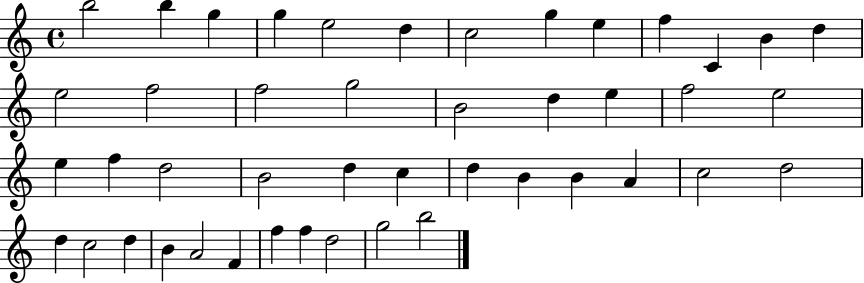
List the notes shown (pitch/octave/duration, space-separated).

B5/h B5/q G5/q G5/q E5/h D5/q C5/h G5/q E5/q F5/q C4/q B4/q D5/q E5/h F5/h F5/h G5/h B4/h D5/q E5/q F5/h E5/h E5/q F5/q D5/h B4/h D5/q C5/q D5/q B4/q B4/q A4/q C5/h D5/h D5/q C5/h D5/q B4/q A4/h F4/q F5/q F5/q D5/h G5/h B5/h